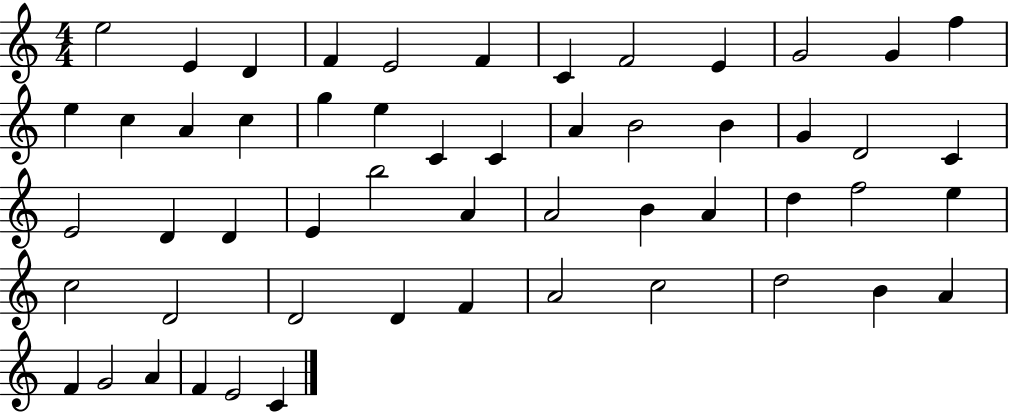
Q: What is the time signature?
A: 4/4